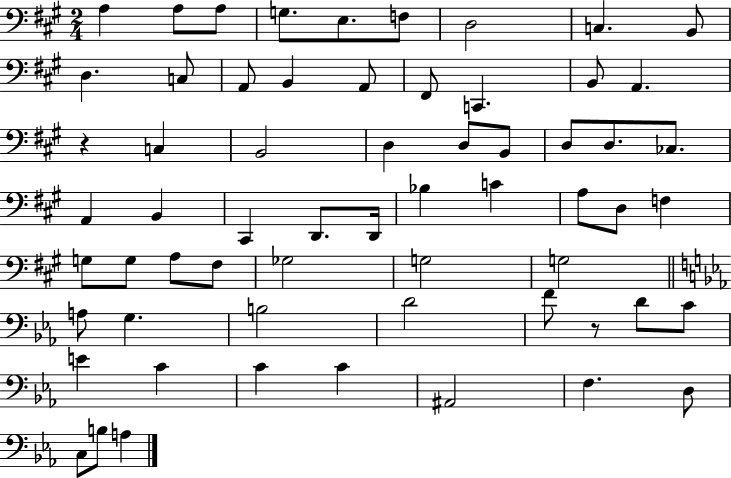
{
  \clef bass
  \numericTimeSignature
  \time 2/4
  \key a \major
  a4 a8 a8 | g8. e8. f8 | d2 | c4. b,8 | \break d4. c8 | a,8 b,4 a,8 | fis,8 c,4. | b,8 a,4. | \break r4 c4 | b,2 | d4 d8 b,8 | d8 d8. ces8. | \break a,4 b,4 | cis,4 d,8. d,16 | bes4 c'4 | a8 d8 f4 | \break g8 g8 a8 fis8 | ges2 | g2 | g2 | \break \bar "||" \break \key ees \major a8 g4. | b2 | d'2 | f'8 r8 d'8 c'8 | \break e'4 c'4 | c'4 c'4 | ais,2 | f4. d8 | \break c8 b8 a4 | \bar "|."
}